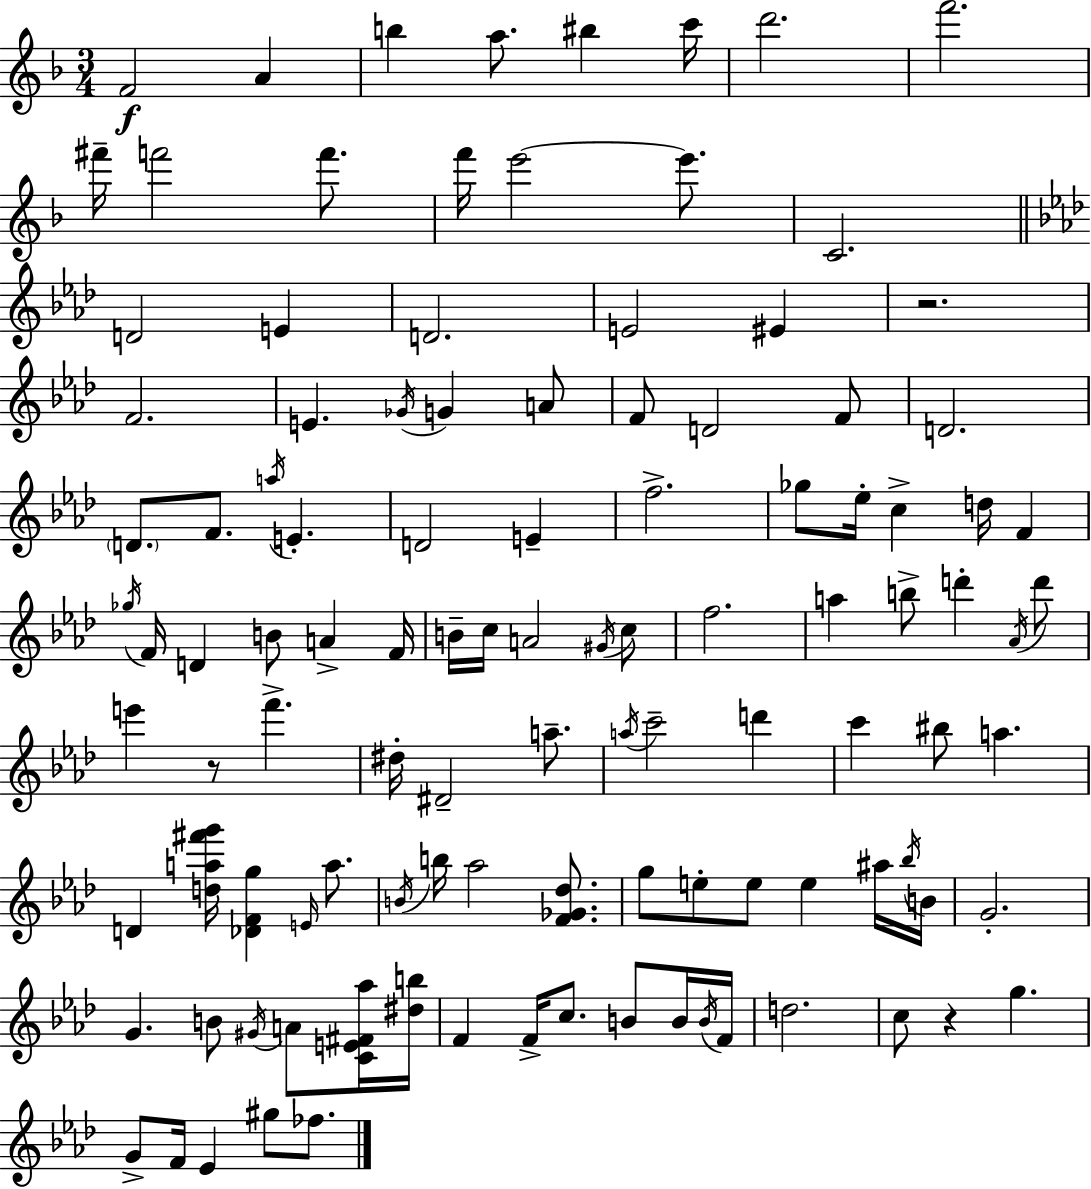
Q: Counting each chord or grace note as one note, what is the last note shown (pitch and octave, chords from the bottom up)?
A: Fb5